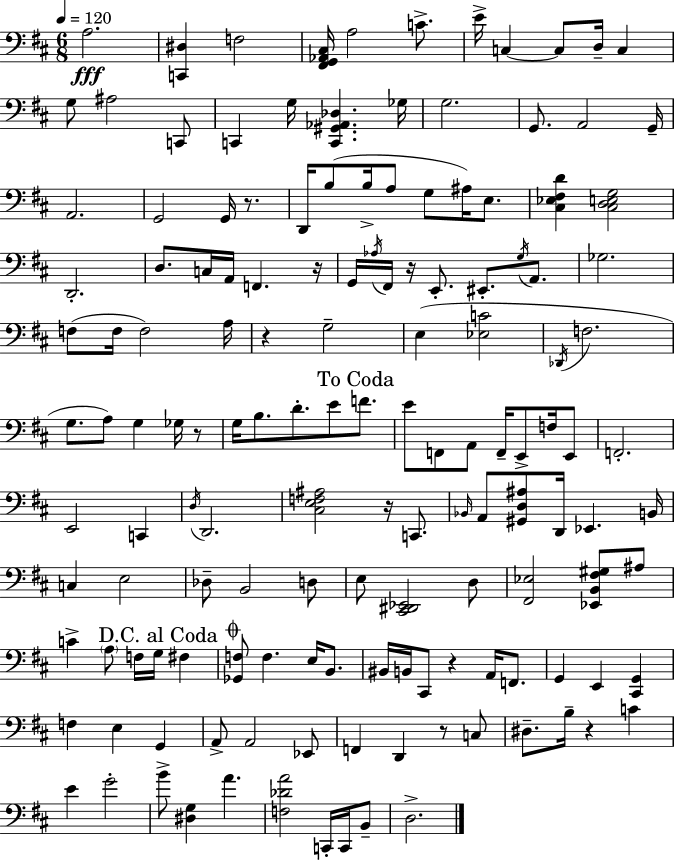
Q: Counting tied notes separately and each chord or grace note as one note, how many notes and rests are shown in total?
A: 144